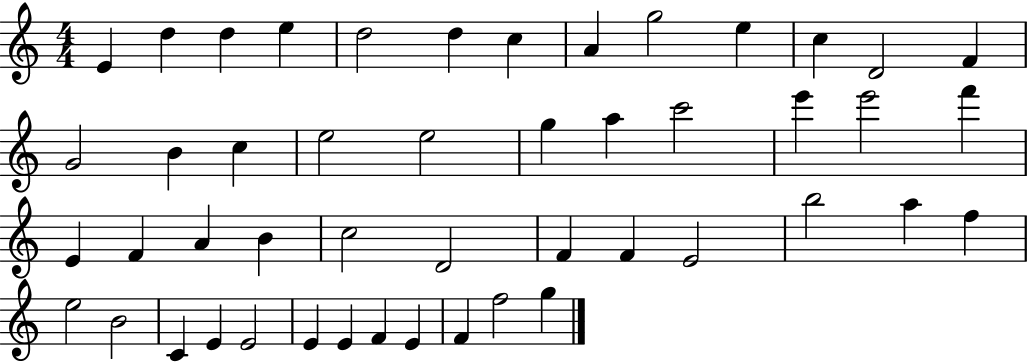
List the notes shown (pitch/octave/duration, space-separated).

E4/q D5/q D5/q E5/q D5/h D5/q C5/q A4/q G5/h E5/q C5/q D4/h F4/q G4/h B4/q C5/q E5/h E5/h G5/q A5/q C6/h E6/q E6/h F6/q E4/q F4/q A4/q B4/q C5/h D4/h F4/q F4/q E4/h B5/h A5/q F5/q E5/h B4/h C4/q E4/q E4/h E4/q E4/q F4/q E4/q F4/q F5/h G5/q